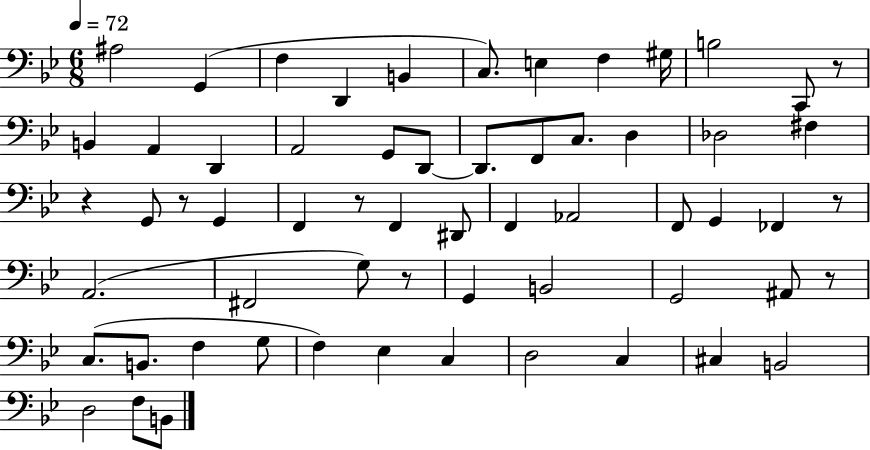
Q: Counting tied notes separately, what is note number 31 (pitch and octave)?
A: F2